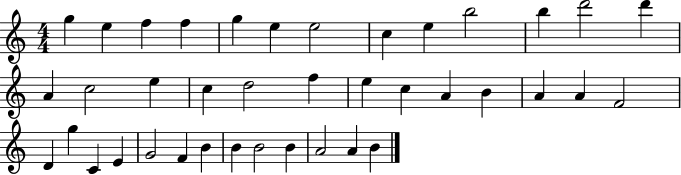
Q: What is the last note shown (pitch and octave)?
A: B4